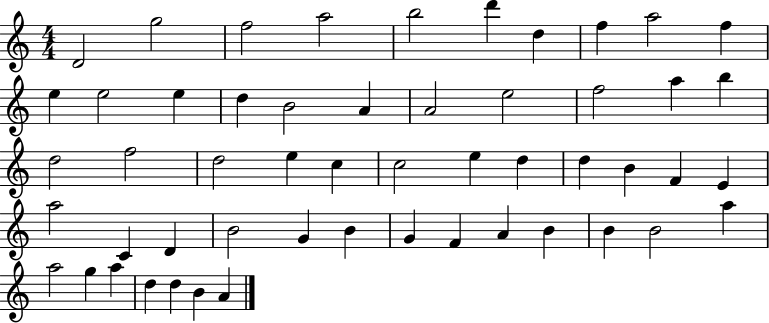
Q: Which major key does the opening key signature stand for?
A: C major